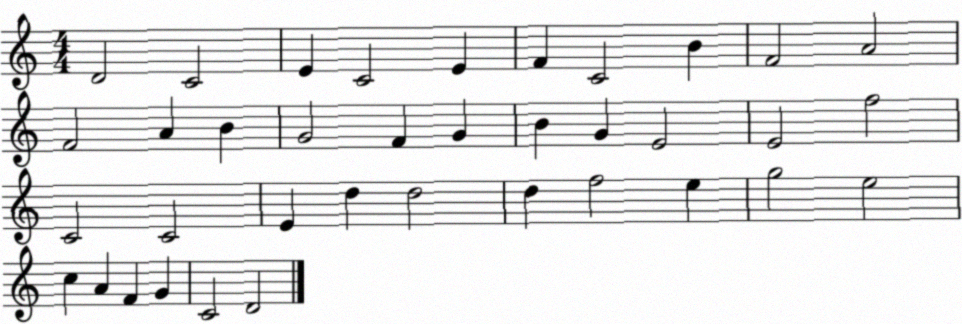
X:1
T:
M:4/4
L:1/8
K:C
D4 C4 | E2 C4 E2 | F2 C4 B2 | F4 A4 |
F4 A2 B2 | G4 F2 G2 | B2 G2 E4 | E4 f4 |
C4 C4 | E2 d2 d4 | d2 f4 e2 | g4 e4 |
c2 A2 F2 G2 | C4 D4 |]